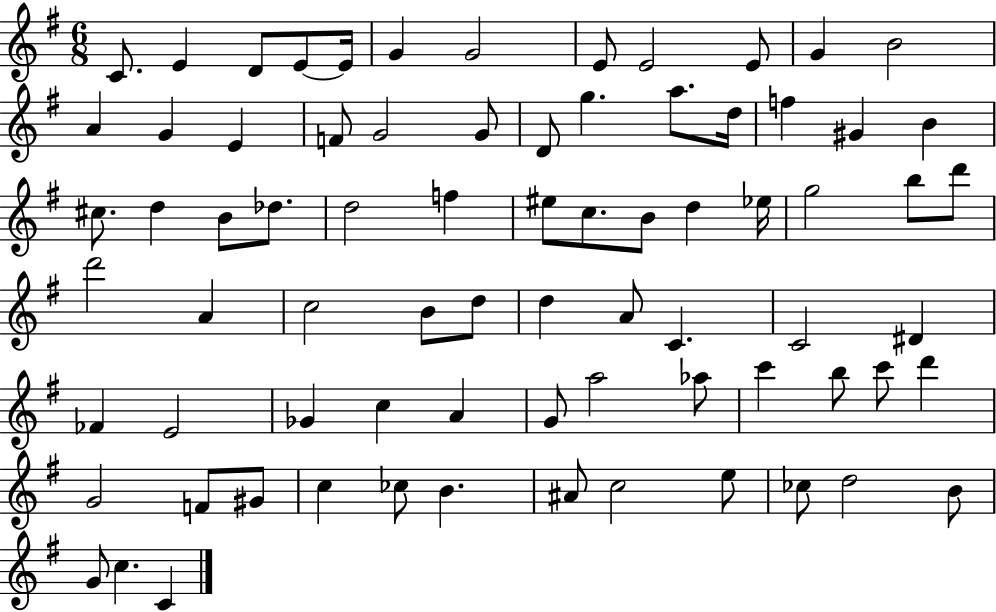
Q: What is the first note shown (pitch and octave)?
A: C4